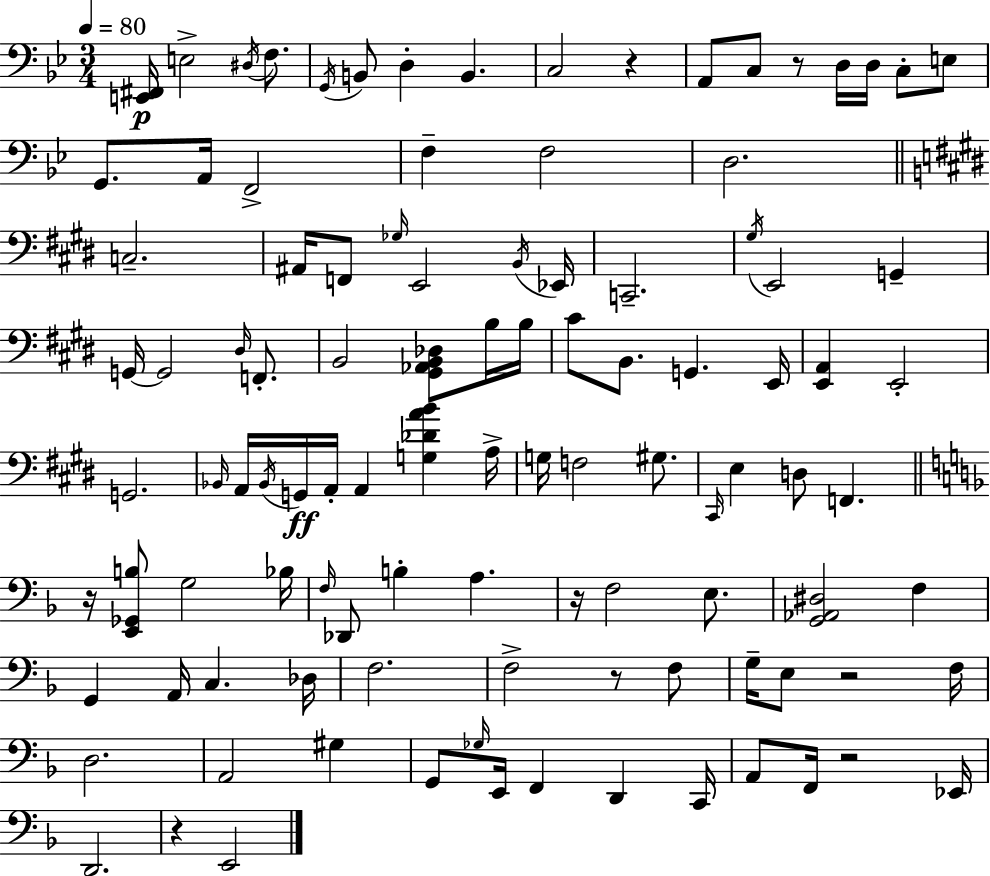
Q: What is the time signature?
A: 3/4